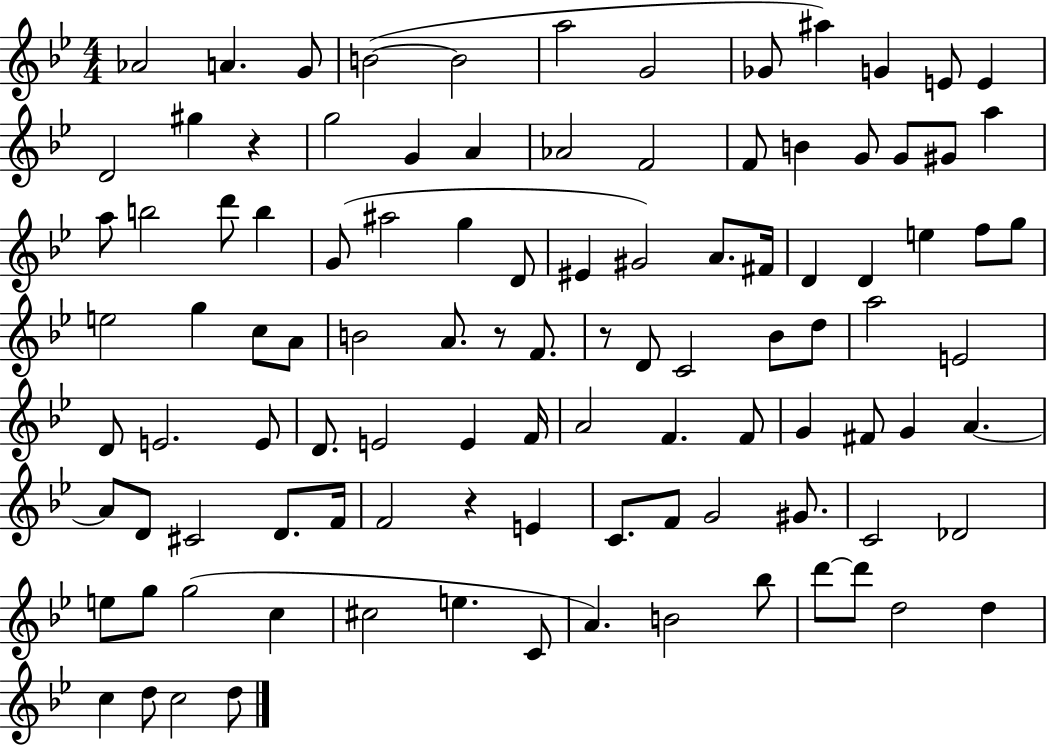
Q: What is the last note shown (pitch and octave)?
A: D5